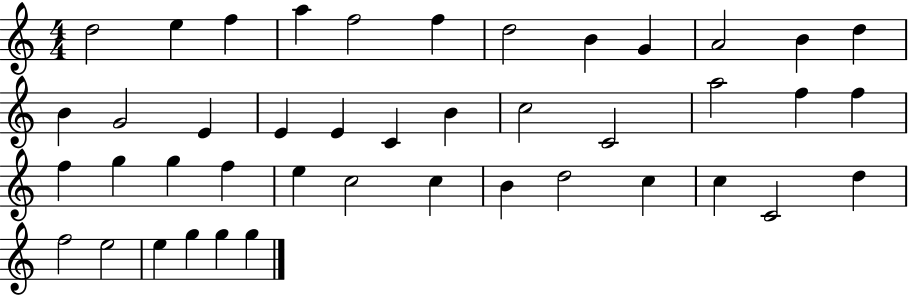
D5/h E5/q F5/q A5/q F5/h F5/q D5/h B4/q G4/q A4/h B4/q D5/q B4/q G4/h E4/q E4/q E4/q C4/q B4/q C5/h C4/h A5/h F5/q F5/q F5/q G5/q G5/q F5/q E5/q C5/h C5/q B4/q D5/h C5/q C5/q C4/h D5/q F5/h E5/h E5/q G5/q G5/q G5/q